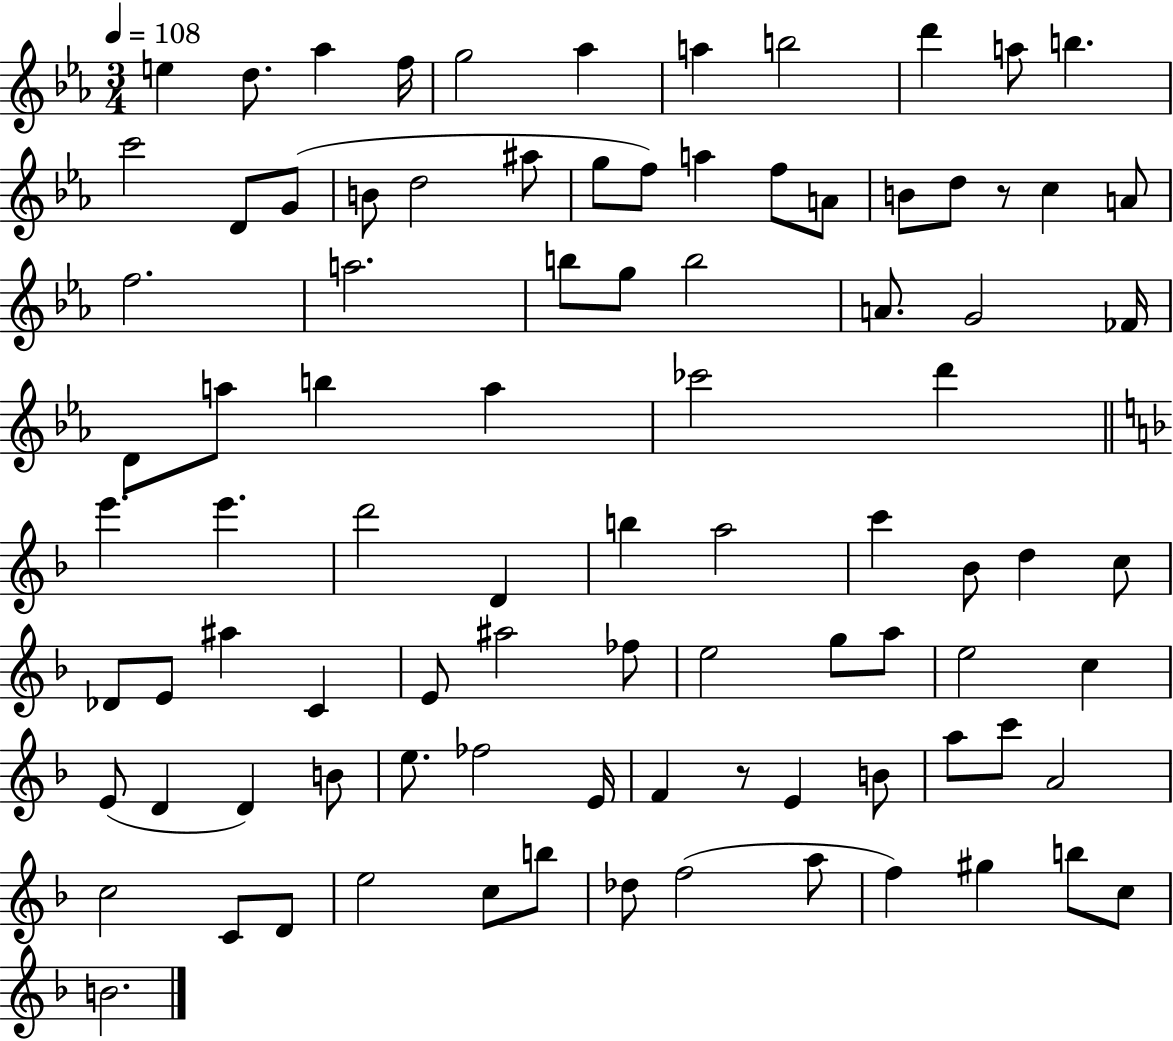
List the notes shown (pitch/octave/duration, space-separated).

E5/q D5/e. Ab5/q F5/s G5/h Ab5/q A5/q B5/h D6/q A5/e B5/q. C6/h D4/e G4/e B4/e D5/h A#5/e G5/e F5/e A5/q F5/e A4/e B4/e D5/e R/e C5/q A4/e F5/h. A5/h. B5/e G5/e B5/h A4/e. G4/h Fb4/s D4/e A5/e B5/q A5/q Cb6/h D6/q E6/q. E6/q. D6/h D4/q B5/q A5/h C6/q Bb4/e D5/q C5/e Db4/e E4/e A#5/q C4/q E4/e A#5/h Fb5/e E5/h G5/e A5/e E5/h C5/q E4/e D4/q D4/q B4/e E5/e. Fb5/h E4/s F4/q R/e E4/q B4/e A5/e C6/e A4/h C5/h C4/e D4/e E5/h C5/e B5/e Db5/e F5/h A5/e F5/q G#5/q B5/e C5/e B4/h.